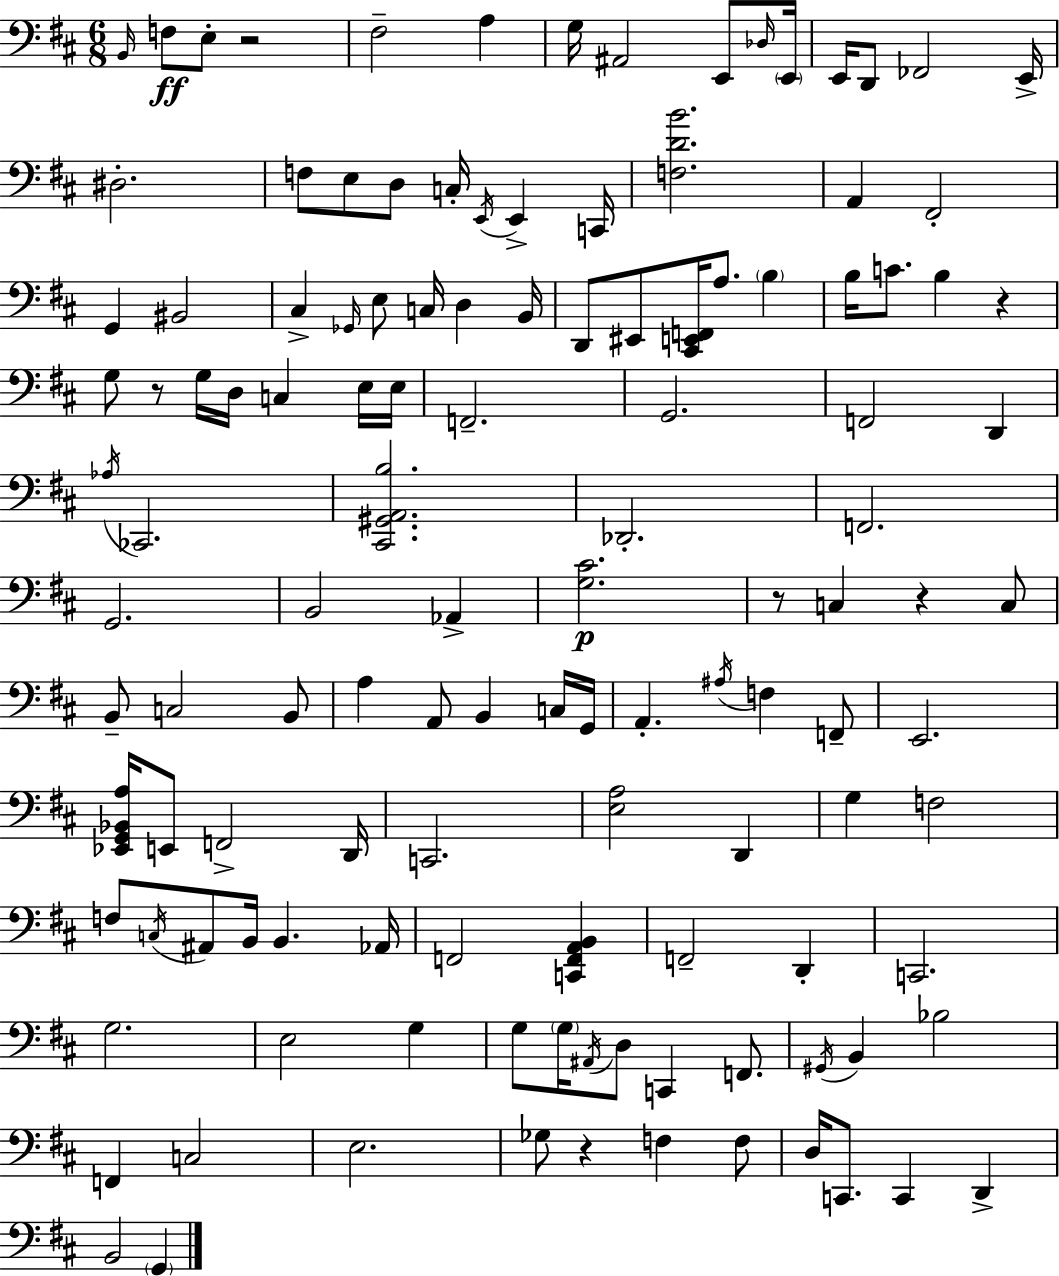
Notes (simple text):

{B2/s} F3/e E3/e R/h F#3/h A3/q G3/s A#2/h E2/e {Db3/s} E2/s E2/s D2/e Fb2/h E2/s D#3/h. F3/e E3/e D3/e C3/s {E2/s} E2/q C2/s [F3,D4,B4]/h. A2/q F#2/h G2/q B#2/h C#3/q {Gb2/s} E3/e C3/s D3/q B2/s D2/e E#2/e [C#2,E2,F2]/s A3/e. B3/q B3/s C4/e. B3/q R/q G3/e R/e G3/s D3/s C3/q E3/s E3/s F2/h. G2/h. F2/h D2/q {Ab3/s} Cb2/h. [C#2,G#2,A2,B3]/h. Db2/h. F2/h. G2/h. B2/h Ab2/q [G3,C#4]/h. R/e C3/q R/q C3/e B2/e C3/h B2/e A3/q A2/e B2/q C3/s G2/s A2/q. {A#3/s} F3/q F2/e E2/h. [Eb2,G2,Bb2,A3]/s E2/e F2/h D2/s C2/h. [E3,A3]/h D2/q G3/q F3/h F3/e {C3/s} A#2/e B2/s B2/q. Ab2/s F2/h [C2,F2,A2,B2]/q F2/h D2/q C2/h. G3/h. E3/h G3/q G3/e G3/s {A#2/s} D3/e C2/q F2/e. {G#2/s} B2/q Bb3/h F2/q C3/h E3/h. Gb3/e R/q F3/q F3/e D3/s C2/e. C2/q D2/q B2/h G2/q